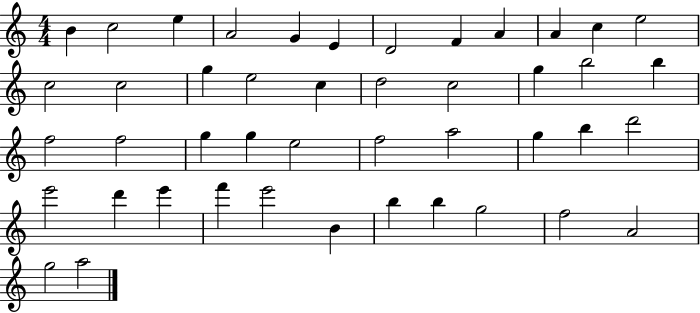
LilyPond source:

{
  \clef treble
  \numericTimeSignature
  \time 4/4
  \key c \major
  b'4 c''2 e''4 | a'2 g'4 e'4 | d'2 f'4 a'4 | a'4 c''4 e''2 | \break c''2 c''2 | g''4 e''2 c''4 | d''2 c''2 | g''4 b''2 b''4 | \break f''2 f''2 | g''4 g''4 e''2 | f''2 a''2 | g''4 b''4 d'''2 | \break e'''2 d'''4 e'''4 | f'''4 e'''2 b'4 | b''4 b''4 g''2 | f''2 a'2 | \break g''2 a''2 | \bar "|."
}